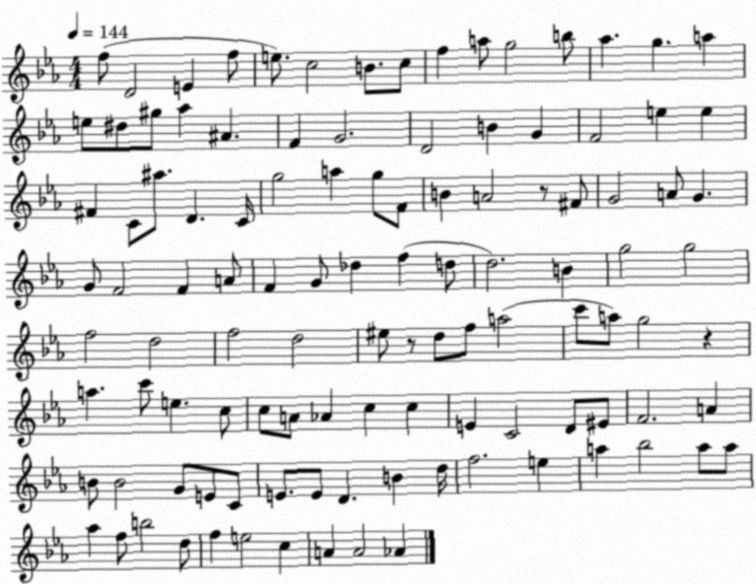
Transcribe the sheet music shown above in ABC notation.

X:1
T:
M:4/4
L:1/8
Q:1/4=144
K:Eb
(f D4 =E2 f | =e3/2) c4 =B3/2 c | f2 =a g4 =b | a3 g3 =a2 |
=e ^d ^g a2 ^A3 | F2 G6 | D4 =B2 G2 | F4 =e2 =e2 |
^F2 C ^a3/2 D3 C/2 | g4 =a2 g F | =B2 =A4 z ^F | G4 =A G3 |
G F4 F2 =A | F2 G _d2 (f2 =d | d6) =B2 | g4 g4 |
f4 d4 | f4 d4 | ^e z d f (=a4 | c' =a) g4 z2 |
=a3 c' =e3 c | c =A _A2 c2 c2 | =E2 C4 D ^E | F6 =A2 |
=B =B4 G =E C | =E3/2 =E D3 =B2 d/2 | f6 =e2 | =a2 b4 =a =a |
a2 f =b4 d | f2 =e4 c2 | =A2 =A4 _A2 |]